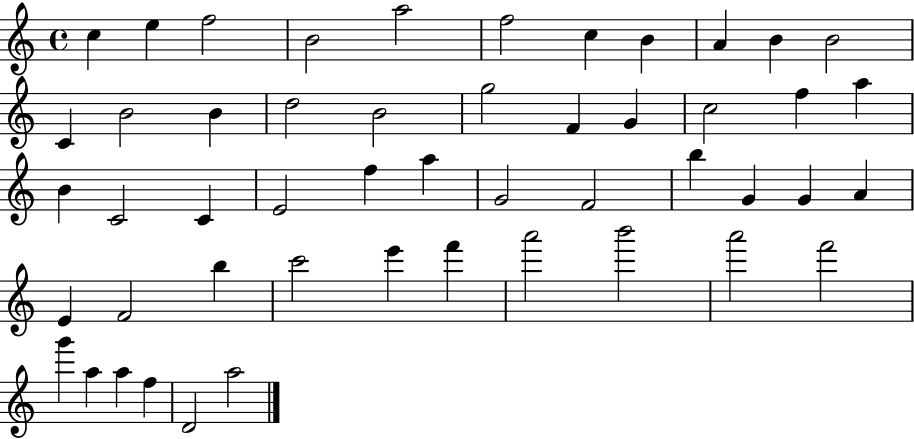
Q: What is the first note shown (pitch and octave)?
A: C5